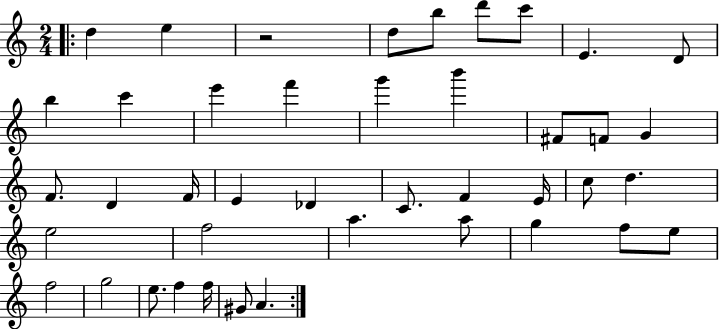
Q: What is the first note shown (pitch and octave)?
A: D5